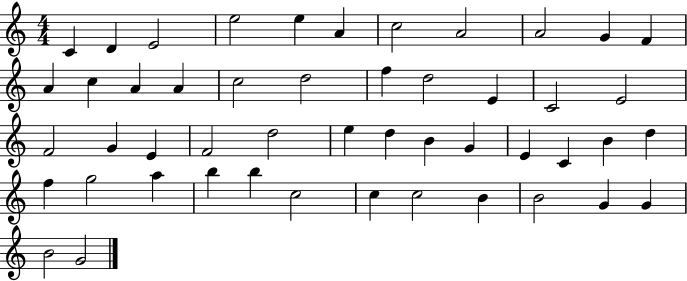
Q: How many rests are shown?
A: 0